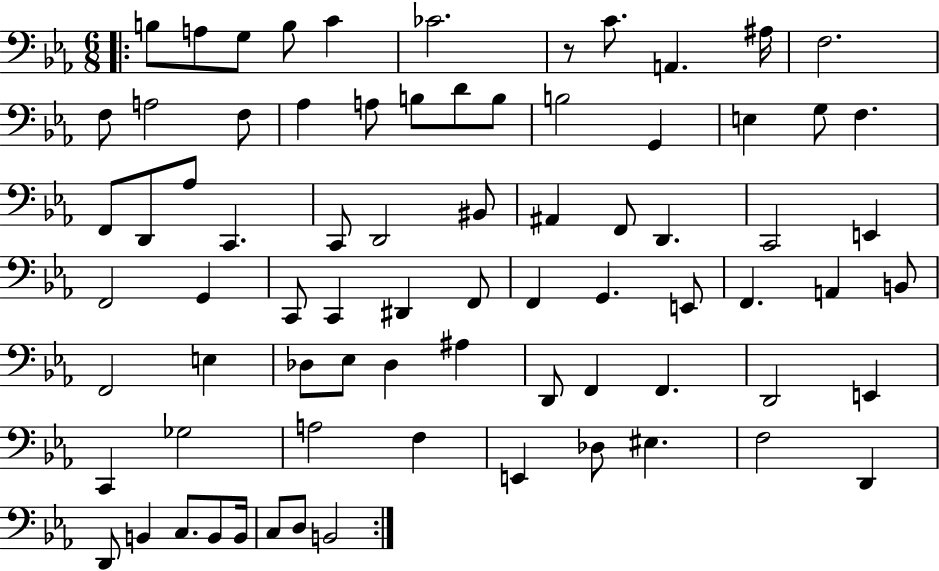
X:1
T:
M:6/8
L:1/8
K:Eb clef=bass
|: =B, =A, G, =B, C2 | _C6 | z C3/2 =A,,3 ^A,/2 | F,6 |
F, =A,4 F, | A,2 =A, =B, D =B, | =B,4 G,,2 | =E,2 G, F,3 |
F,, D,, A, C,,3 | C,, D,,4 ^B,, | ^A,,2 F,, D,,3 | C,,4 =E,,2 |
F,,4 G,,2 | C,, C,,2 ^D,,2 F,, | F,,2 G,,3 =E,, | F,,3 =A,,2 =B,, |
F,,4 =E,2 | _D, E, _D,2 ^A,2 | D,, F,,2 F,,3 | D,,4 =E,,2 |
C,,2 _G,4 | =A,4 F,2 | =E,,2 _D, ^E,3 | F,4 D,,2 |
D,, =B,,2 C,3/2 =B,, =B,,/2 | C, D, =B,,4 :|